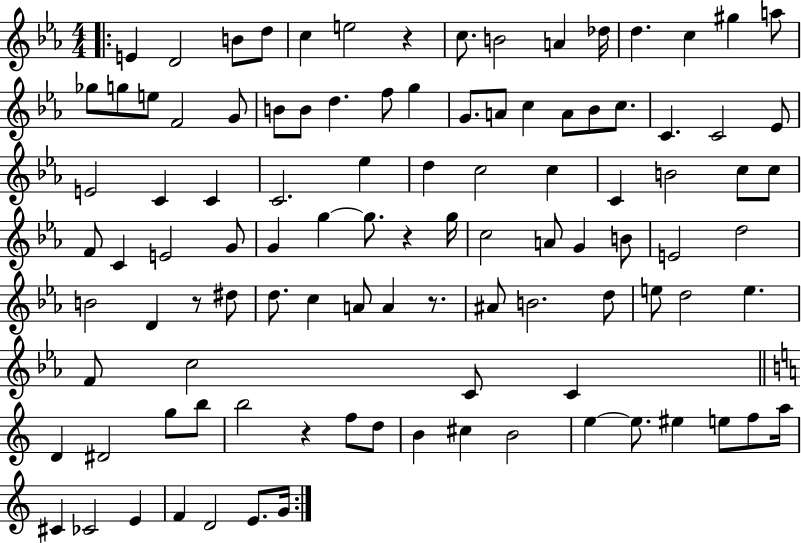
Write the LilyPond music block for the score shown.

{
  \clef treble
  \numericTimeSignature
  \time 4/4
  \key ees \major
  \repeat volta 2 { \bar ".|:" e'4 d'2 b'8 d''8 | c''4 e''2 r4 | c''8. b'2 a'4 des''16 | d''4. c''4 gis''4 a''8 | \break ges''8 g''8 e''8 f'2 g'8 | b'8 b'8 d''4. f''8 g''4 | g'8. a'8 c''4 a'8 bes'8 c''8. | c'4. c'2 ees'8 | \break e'2 c'4 c'4 | c'2. ees''4 | d''4 c''2 c''4 | c'4 b'2 c''8 c''8 | \break f'8 c'4 e'2 g'8 | g'4 g''4~ g''8. r4 g''16 | c''2 a'8 g'4 b'8 | e'2 d''2 | \break b'2 d'4 r8 dis''8 | d''8. c''4 a'8 a'4 r8. | ais'8 b'2. d''8 | e''8 d''2 e''4. | \break f'8 c''2 c'8 c'4 | \bar "||" \break \key a \minor d'4 dis'2 g''8 b''8 | b''2 r4 f''8 d''8 | b'4 cis''4 b'2 | e''4~ e''8. eis''4 e''8 f''8 a''16 | \break cis'4 ces'2 e'4 | f'4 d'2 e'8. g'16 | }
}